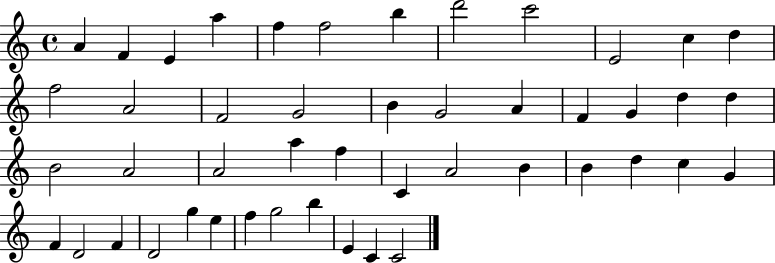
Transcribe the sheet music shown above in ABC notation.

X:1
T:
M:C
L:1/8
K:C
A2 F2 E2 a2 | f2 f4 b2 | d'4 c'4 | E4 c2 d2 |
f4 A4 | F4 G4 | B2 G4 A2 | F2 G2 d2 d2 |
B4 A4 | A4 a2 f2 | C2 A4 B2 | B2 d2 c2 G2 |
F2 D4 F2 | D4 g2 e2 | f2 g4 b2 | E2 C2 C4 |]